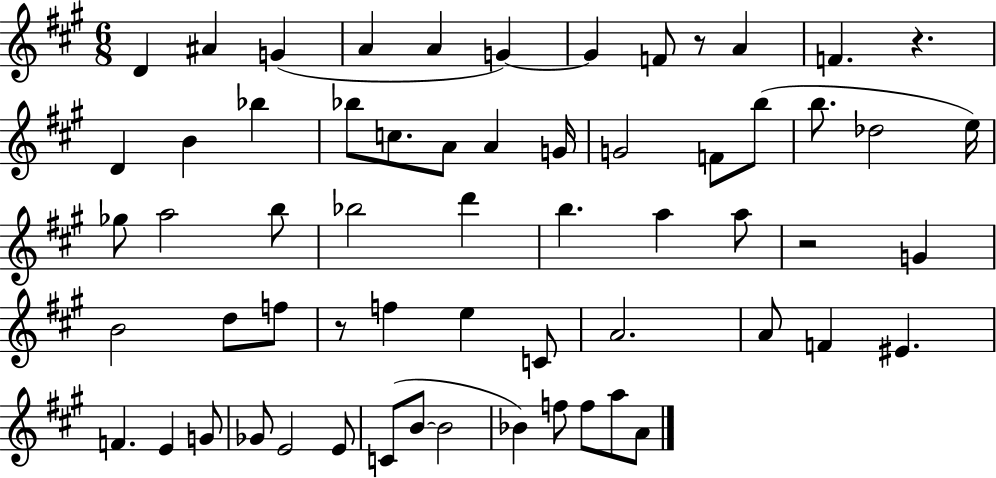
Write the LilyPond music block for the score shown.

{
  \clef treble
  \numericTimeSignature
  \time 6/8
  \key a \major
  d'4 ais'4 g'4( | a'4 a'4 g'4~) | g'4 f'8 r8 a'4 | f'4. r4. | \break d'4 b'4 bes''4 | bes''8 c''8. a'8 a'4 g'16 | g'2 f'8 b''8( | b''8. des''2 e''16) | \break ges''8 a''2 b''8 | bes''2 d'''4 | b''4. a''4 a''8 | r2 g'4 | \break b'2 d''8 f''8 | r8 f''4 e''4 c'8 | a'2. | a'8 f'4 eis'4. | \break f'4. e'4 g'8 | ges'8 e'2 e'8 | c'8( b'8~ b'2 | bes'4) f''8 f''8 a''8 a'8 | \break \bar "|."
}